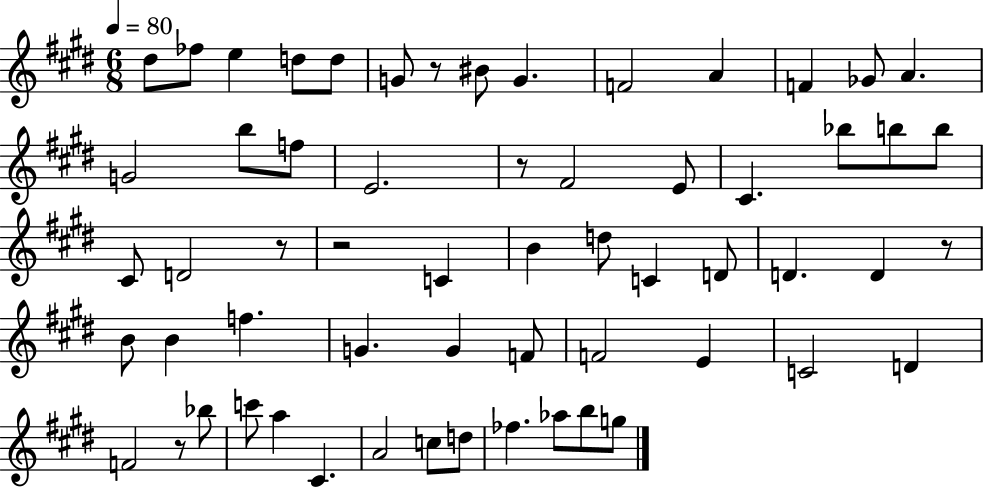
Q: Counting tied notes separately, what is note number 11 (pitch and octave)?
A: F4